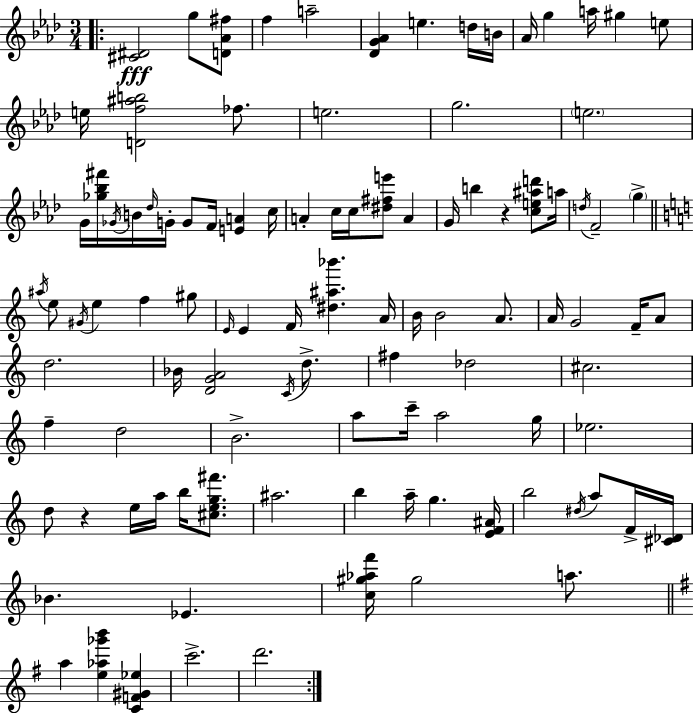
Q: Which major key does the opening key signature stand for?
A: Ab major